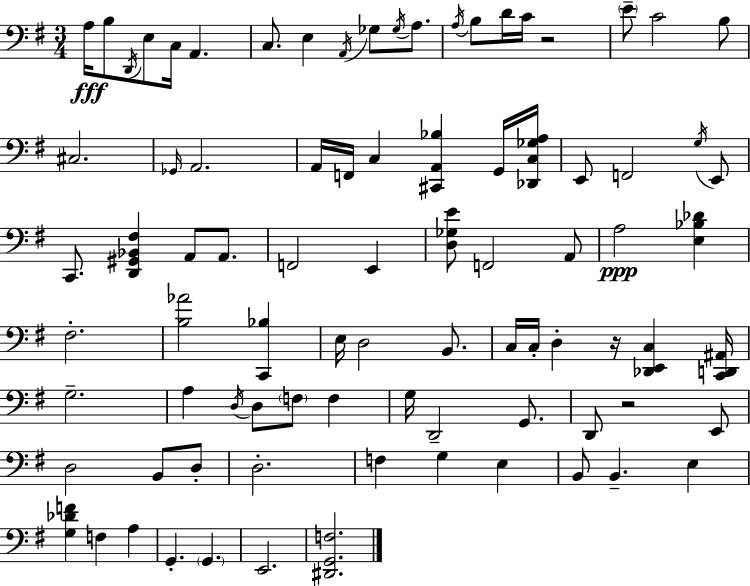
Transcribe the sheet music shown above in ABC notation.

X:1
T:
M:3/4
L:1/8
K:Em clef=bass
!fff!A,/2 B, {/D,,/2} E, C,/2 A,,3 | C,3/2 E,2 {/A,,/2} _G, {/_G,/2} A,3/2 | {/A,/2} B, D/2 C/2 z4 | !tenuto!E C4 B, |
^C,6 | {_G,,/2} A,,6 | A,,/2 =F,,/2 C,2 [^C,,A,,_B,]2 G,,/2 [_D,,=C,_G,A,]/2 | E,, =F,,4 {/G,/2} E,, |
C,,3/2 [D,,^G,,_B,,F,]2 A,, A,,3/2 | =F,,4 E,,2 | [D,_G,E] =F,,4 A,, | !ppp!A,4 [E,_B,_D]2 |
.F,6 | [B,_A]4 [C,,_B,]2 | E,/2 D,4 B,,3/2 | C,/2 .C,/2 .D,2 z/2 [_D,,E,,C,]2 [C,,=D,,^A,,]/2 |
!tenuto!G,6 | A,2 {/D,/2} D, =F, =F,2 | G,/2 !tenuto!D,,4 G,,3/2 | D,, z4 E,, |
D,4 B,, .D, | .D,6 | =F,2 G,2 E,2 | B,, !tenuto!B,,3 E,2 |
[G,_D=F]2 =F,2 A,2 | .G,,3 G,,3 | E,,6 | [^D,,G,,=F,]6 |]